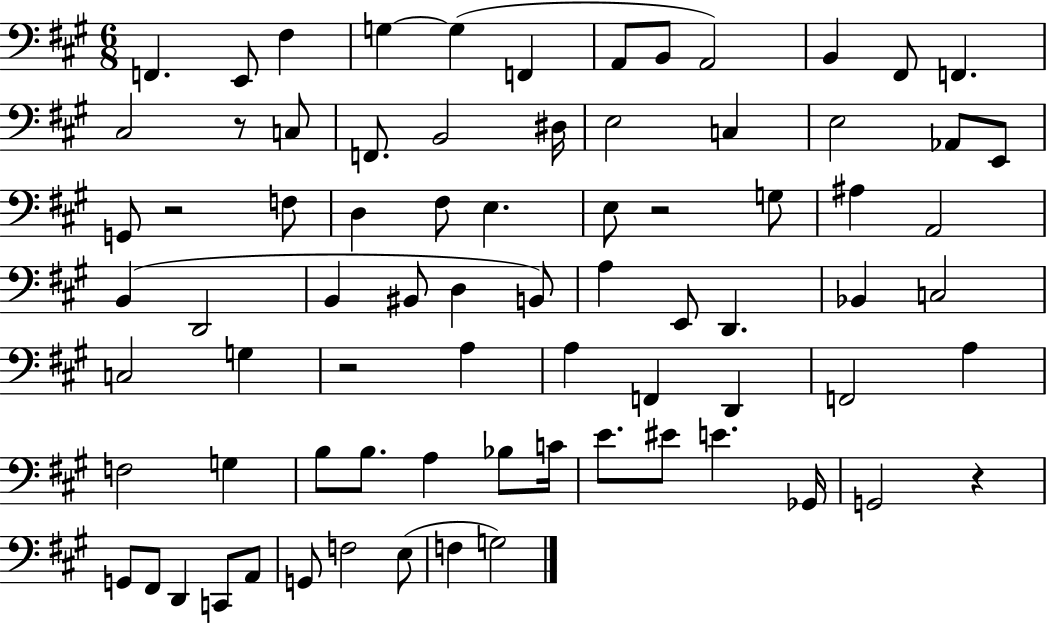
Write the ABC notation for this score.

X:1
T:
M:6/8
L:1/8
K:A clef=bass
=F,,3 E,, ^F,2 | =G,2- (=G,2 =F,,2 | A,, B,, A,,4) | B,,2 F,, =F,,3 |
C,4 z =C, | =F,,3/2 B,,4 ^D,/2 | E,4 =C,2 | E,4 _A,, E,, |
=G,, z4 =F, | D,2 F, E,3 | E, z4 =G, | ^A,2 =A,,4 |
(B,,2 D,,4 | B,,2 ^B,, D,2 =B,,) | A,2 E,, D,,3 | _B,,2 =C,4 |
=C,4 =G,2 | z4 A,2 | A,2 =F,,2 D,,2 | =F,,4 A,2 |
=F,4 =G,2 | B, B,3/2 A,2 _B, =C/2 | E3/2 ^E =E3 _G,,/2 | =G,,4 z2 |
=G,, F,, D,,2 =C,, A,, | =G,, =F,4 (E, | =F,2 =G,4) |]